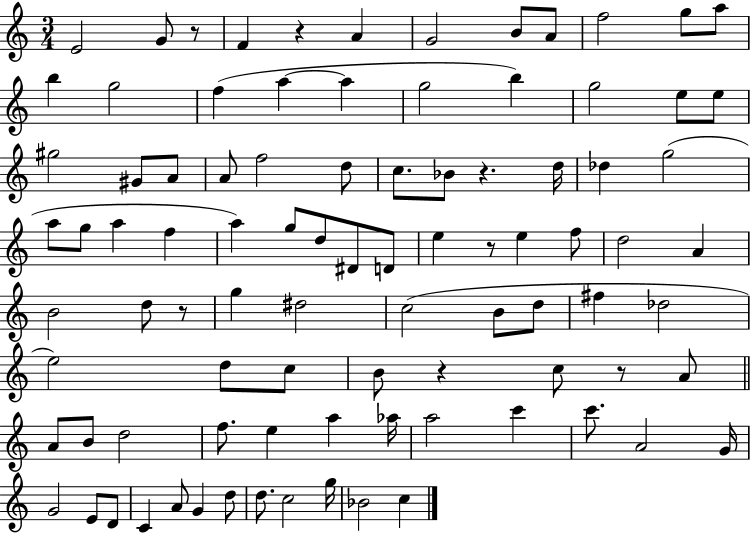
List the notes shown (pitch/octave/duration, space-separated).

E4/h G4/e R/e F4/q R/q A4/q G4/h B4/e A4/e F5/h G5/e A5/e B5/q G5/h F5/q A5/q A5/q G5/h B5/q G5/h E5/e E5/e G#5/h G#4/e A4/e A4/e F5/h D5/e C5/e. Bb4/e R/q. D5/s Db5/q G5/h A5/e G5/e A5/q F5/q A5/q G5/e D5/e D#4/e D4/e E5/q R/e E5/q F5/e D5/h A4/q B4/h D5/e R/e G5/q D#5/h C5/h B4/e D5/e F#5/q Db5/h E5/h D5/e C5/e B4/e R/q C5/e R/e A4/e A4/e B4/e D5/h F5/e. E5/q A5/q Ab5/s A5/h C6/q C6/e. A4/h G4/s G4/h E4/e D4/e C4/q A4/e G4/q D5/e D5/e. C5/h G5/s Bb4/h C5/q